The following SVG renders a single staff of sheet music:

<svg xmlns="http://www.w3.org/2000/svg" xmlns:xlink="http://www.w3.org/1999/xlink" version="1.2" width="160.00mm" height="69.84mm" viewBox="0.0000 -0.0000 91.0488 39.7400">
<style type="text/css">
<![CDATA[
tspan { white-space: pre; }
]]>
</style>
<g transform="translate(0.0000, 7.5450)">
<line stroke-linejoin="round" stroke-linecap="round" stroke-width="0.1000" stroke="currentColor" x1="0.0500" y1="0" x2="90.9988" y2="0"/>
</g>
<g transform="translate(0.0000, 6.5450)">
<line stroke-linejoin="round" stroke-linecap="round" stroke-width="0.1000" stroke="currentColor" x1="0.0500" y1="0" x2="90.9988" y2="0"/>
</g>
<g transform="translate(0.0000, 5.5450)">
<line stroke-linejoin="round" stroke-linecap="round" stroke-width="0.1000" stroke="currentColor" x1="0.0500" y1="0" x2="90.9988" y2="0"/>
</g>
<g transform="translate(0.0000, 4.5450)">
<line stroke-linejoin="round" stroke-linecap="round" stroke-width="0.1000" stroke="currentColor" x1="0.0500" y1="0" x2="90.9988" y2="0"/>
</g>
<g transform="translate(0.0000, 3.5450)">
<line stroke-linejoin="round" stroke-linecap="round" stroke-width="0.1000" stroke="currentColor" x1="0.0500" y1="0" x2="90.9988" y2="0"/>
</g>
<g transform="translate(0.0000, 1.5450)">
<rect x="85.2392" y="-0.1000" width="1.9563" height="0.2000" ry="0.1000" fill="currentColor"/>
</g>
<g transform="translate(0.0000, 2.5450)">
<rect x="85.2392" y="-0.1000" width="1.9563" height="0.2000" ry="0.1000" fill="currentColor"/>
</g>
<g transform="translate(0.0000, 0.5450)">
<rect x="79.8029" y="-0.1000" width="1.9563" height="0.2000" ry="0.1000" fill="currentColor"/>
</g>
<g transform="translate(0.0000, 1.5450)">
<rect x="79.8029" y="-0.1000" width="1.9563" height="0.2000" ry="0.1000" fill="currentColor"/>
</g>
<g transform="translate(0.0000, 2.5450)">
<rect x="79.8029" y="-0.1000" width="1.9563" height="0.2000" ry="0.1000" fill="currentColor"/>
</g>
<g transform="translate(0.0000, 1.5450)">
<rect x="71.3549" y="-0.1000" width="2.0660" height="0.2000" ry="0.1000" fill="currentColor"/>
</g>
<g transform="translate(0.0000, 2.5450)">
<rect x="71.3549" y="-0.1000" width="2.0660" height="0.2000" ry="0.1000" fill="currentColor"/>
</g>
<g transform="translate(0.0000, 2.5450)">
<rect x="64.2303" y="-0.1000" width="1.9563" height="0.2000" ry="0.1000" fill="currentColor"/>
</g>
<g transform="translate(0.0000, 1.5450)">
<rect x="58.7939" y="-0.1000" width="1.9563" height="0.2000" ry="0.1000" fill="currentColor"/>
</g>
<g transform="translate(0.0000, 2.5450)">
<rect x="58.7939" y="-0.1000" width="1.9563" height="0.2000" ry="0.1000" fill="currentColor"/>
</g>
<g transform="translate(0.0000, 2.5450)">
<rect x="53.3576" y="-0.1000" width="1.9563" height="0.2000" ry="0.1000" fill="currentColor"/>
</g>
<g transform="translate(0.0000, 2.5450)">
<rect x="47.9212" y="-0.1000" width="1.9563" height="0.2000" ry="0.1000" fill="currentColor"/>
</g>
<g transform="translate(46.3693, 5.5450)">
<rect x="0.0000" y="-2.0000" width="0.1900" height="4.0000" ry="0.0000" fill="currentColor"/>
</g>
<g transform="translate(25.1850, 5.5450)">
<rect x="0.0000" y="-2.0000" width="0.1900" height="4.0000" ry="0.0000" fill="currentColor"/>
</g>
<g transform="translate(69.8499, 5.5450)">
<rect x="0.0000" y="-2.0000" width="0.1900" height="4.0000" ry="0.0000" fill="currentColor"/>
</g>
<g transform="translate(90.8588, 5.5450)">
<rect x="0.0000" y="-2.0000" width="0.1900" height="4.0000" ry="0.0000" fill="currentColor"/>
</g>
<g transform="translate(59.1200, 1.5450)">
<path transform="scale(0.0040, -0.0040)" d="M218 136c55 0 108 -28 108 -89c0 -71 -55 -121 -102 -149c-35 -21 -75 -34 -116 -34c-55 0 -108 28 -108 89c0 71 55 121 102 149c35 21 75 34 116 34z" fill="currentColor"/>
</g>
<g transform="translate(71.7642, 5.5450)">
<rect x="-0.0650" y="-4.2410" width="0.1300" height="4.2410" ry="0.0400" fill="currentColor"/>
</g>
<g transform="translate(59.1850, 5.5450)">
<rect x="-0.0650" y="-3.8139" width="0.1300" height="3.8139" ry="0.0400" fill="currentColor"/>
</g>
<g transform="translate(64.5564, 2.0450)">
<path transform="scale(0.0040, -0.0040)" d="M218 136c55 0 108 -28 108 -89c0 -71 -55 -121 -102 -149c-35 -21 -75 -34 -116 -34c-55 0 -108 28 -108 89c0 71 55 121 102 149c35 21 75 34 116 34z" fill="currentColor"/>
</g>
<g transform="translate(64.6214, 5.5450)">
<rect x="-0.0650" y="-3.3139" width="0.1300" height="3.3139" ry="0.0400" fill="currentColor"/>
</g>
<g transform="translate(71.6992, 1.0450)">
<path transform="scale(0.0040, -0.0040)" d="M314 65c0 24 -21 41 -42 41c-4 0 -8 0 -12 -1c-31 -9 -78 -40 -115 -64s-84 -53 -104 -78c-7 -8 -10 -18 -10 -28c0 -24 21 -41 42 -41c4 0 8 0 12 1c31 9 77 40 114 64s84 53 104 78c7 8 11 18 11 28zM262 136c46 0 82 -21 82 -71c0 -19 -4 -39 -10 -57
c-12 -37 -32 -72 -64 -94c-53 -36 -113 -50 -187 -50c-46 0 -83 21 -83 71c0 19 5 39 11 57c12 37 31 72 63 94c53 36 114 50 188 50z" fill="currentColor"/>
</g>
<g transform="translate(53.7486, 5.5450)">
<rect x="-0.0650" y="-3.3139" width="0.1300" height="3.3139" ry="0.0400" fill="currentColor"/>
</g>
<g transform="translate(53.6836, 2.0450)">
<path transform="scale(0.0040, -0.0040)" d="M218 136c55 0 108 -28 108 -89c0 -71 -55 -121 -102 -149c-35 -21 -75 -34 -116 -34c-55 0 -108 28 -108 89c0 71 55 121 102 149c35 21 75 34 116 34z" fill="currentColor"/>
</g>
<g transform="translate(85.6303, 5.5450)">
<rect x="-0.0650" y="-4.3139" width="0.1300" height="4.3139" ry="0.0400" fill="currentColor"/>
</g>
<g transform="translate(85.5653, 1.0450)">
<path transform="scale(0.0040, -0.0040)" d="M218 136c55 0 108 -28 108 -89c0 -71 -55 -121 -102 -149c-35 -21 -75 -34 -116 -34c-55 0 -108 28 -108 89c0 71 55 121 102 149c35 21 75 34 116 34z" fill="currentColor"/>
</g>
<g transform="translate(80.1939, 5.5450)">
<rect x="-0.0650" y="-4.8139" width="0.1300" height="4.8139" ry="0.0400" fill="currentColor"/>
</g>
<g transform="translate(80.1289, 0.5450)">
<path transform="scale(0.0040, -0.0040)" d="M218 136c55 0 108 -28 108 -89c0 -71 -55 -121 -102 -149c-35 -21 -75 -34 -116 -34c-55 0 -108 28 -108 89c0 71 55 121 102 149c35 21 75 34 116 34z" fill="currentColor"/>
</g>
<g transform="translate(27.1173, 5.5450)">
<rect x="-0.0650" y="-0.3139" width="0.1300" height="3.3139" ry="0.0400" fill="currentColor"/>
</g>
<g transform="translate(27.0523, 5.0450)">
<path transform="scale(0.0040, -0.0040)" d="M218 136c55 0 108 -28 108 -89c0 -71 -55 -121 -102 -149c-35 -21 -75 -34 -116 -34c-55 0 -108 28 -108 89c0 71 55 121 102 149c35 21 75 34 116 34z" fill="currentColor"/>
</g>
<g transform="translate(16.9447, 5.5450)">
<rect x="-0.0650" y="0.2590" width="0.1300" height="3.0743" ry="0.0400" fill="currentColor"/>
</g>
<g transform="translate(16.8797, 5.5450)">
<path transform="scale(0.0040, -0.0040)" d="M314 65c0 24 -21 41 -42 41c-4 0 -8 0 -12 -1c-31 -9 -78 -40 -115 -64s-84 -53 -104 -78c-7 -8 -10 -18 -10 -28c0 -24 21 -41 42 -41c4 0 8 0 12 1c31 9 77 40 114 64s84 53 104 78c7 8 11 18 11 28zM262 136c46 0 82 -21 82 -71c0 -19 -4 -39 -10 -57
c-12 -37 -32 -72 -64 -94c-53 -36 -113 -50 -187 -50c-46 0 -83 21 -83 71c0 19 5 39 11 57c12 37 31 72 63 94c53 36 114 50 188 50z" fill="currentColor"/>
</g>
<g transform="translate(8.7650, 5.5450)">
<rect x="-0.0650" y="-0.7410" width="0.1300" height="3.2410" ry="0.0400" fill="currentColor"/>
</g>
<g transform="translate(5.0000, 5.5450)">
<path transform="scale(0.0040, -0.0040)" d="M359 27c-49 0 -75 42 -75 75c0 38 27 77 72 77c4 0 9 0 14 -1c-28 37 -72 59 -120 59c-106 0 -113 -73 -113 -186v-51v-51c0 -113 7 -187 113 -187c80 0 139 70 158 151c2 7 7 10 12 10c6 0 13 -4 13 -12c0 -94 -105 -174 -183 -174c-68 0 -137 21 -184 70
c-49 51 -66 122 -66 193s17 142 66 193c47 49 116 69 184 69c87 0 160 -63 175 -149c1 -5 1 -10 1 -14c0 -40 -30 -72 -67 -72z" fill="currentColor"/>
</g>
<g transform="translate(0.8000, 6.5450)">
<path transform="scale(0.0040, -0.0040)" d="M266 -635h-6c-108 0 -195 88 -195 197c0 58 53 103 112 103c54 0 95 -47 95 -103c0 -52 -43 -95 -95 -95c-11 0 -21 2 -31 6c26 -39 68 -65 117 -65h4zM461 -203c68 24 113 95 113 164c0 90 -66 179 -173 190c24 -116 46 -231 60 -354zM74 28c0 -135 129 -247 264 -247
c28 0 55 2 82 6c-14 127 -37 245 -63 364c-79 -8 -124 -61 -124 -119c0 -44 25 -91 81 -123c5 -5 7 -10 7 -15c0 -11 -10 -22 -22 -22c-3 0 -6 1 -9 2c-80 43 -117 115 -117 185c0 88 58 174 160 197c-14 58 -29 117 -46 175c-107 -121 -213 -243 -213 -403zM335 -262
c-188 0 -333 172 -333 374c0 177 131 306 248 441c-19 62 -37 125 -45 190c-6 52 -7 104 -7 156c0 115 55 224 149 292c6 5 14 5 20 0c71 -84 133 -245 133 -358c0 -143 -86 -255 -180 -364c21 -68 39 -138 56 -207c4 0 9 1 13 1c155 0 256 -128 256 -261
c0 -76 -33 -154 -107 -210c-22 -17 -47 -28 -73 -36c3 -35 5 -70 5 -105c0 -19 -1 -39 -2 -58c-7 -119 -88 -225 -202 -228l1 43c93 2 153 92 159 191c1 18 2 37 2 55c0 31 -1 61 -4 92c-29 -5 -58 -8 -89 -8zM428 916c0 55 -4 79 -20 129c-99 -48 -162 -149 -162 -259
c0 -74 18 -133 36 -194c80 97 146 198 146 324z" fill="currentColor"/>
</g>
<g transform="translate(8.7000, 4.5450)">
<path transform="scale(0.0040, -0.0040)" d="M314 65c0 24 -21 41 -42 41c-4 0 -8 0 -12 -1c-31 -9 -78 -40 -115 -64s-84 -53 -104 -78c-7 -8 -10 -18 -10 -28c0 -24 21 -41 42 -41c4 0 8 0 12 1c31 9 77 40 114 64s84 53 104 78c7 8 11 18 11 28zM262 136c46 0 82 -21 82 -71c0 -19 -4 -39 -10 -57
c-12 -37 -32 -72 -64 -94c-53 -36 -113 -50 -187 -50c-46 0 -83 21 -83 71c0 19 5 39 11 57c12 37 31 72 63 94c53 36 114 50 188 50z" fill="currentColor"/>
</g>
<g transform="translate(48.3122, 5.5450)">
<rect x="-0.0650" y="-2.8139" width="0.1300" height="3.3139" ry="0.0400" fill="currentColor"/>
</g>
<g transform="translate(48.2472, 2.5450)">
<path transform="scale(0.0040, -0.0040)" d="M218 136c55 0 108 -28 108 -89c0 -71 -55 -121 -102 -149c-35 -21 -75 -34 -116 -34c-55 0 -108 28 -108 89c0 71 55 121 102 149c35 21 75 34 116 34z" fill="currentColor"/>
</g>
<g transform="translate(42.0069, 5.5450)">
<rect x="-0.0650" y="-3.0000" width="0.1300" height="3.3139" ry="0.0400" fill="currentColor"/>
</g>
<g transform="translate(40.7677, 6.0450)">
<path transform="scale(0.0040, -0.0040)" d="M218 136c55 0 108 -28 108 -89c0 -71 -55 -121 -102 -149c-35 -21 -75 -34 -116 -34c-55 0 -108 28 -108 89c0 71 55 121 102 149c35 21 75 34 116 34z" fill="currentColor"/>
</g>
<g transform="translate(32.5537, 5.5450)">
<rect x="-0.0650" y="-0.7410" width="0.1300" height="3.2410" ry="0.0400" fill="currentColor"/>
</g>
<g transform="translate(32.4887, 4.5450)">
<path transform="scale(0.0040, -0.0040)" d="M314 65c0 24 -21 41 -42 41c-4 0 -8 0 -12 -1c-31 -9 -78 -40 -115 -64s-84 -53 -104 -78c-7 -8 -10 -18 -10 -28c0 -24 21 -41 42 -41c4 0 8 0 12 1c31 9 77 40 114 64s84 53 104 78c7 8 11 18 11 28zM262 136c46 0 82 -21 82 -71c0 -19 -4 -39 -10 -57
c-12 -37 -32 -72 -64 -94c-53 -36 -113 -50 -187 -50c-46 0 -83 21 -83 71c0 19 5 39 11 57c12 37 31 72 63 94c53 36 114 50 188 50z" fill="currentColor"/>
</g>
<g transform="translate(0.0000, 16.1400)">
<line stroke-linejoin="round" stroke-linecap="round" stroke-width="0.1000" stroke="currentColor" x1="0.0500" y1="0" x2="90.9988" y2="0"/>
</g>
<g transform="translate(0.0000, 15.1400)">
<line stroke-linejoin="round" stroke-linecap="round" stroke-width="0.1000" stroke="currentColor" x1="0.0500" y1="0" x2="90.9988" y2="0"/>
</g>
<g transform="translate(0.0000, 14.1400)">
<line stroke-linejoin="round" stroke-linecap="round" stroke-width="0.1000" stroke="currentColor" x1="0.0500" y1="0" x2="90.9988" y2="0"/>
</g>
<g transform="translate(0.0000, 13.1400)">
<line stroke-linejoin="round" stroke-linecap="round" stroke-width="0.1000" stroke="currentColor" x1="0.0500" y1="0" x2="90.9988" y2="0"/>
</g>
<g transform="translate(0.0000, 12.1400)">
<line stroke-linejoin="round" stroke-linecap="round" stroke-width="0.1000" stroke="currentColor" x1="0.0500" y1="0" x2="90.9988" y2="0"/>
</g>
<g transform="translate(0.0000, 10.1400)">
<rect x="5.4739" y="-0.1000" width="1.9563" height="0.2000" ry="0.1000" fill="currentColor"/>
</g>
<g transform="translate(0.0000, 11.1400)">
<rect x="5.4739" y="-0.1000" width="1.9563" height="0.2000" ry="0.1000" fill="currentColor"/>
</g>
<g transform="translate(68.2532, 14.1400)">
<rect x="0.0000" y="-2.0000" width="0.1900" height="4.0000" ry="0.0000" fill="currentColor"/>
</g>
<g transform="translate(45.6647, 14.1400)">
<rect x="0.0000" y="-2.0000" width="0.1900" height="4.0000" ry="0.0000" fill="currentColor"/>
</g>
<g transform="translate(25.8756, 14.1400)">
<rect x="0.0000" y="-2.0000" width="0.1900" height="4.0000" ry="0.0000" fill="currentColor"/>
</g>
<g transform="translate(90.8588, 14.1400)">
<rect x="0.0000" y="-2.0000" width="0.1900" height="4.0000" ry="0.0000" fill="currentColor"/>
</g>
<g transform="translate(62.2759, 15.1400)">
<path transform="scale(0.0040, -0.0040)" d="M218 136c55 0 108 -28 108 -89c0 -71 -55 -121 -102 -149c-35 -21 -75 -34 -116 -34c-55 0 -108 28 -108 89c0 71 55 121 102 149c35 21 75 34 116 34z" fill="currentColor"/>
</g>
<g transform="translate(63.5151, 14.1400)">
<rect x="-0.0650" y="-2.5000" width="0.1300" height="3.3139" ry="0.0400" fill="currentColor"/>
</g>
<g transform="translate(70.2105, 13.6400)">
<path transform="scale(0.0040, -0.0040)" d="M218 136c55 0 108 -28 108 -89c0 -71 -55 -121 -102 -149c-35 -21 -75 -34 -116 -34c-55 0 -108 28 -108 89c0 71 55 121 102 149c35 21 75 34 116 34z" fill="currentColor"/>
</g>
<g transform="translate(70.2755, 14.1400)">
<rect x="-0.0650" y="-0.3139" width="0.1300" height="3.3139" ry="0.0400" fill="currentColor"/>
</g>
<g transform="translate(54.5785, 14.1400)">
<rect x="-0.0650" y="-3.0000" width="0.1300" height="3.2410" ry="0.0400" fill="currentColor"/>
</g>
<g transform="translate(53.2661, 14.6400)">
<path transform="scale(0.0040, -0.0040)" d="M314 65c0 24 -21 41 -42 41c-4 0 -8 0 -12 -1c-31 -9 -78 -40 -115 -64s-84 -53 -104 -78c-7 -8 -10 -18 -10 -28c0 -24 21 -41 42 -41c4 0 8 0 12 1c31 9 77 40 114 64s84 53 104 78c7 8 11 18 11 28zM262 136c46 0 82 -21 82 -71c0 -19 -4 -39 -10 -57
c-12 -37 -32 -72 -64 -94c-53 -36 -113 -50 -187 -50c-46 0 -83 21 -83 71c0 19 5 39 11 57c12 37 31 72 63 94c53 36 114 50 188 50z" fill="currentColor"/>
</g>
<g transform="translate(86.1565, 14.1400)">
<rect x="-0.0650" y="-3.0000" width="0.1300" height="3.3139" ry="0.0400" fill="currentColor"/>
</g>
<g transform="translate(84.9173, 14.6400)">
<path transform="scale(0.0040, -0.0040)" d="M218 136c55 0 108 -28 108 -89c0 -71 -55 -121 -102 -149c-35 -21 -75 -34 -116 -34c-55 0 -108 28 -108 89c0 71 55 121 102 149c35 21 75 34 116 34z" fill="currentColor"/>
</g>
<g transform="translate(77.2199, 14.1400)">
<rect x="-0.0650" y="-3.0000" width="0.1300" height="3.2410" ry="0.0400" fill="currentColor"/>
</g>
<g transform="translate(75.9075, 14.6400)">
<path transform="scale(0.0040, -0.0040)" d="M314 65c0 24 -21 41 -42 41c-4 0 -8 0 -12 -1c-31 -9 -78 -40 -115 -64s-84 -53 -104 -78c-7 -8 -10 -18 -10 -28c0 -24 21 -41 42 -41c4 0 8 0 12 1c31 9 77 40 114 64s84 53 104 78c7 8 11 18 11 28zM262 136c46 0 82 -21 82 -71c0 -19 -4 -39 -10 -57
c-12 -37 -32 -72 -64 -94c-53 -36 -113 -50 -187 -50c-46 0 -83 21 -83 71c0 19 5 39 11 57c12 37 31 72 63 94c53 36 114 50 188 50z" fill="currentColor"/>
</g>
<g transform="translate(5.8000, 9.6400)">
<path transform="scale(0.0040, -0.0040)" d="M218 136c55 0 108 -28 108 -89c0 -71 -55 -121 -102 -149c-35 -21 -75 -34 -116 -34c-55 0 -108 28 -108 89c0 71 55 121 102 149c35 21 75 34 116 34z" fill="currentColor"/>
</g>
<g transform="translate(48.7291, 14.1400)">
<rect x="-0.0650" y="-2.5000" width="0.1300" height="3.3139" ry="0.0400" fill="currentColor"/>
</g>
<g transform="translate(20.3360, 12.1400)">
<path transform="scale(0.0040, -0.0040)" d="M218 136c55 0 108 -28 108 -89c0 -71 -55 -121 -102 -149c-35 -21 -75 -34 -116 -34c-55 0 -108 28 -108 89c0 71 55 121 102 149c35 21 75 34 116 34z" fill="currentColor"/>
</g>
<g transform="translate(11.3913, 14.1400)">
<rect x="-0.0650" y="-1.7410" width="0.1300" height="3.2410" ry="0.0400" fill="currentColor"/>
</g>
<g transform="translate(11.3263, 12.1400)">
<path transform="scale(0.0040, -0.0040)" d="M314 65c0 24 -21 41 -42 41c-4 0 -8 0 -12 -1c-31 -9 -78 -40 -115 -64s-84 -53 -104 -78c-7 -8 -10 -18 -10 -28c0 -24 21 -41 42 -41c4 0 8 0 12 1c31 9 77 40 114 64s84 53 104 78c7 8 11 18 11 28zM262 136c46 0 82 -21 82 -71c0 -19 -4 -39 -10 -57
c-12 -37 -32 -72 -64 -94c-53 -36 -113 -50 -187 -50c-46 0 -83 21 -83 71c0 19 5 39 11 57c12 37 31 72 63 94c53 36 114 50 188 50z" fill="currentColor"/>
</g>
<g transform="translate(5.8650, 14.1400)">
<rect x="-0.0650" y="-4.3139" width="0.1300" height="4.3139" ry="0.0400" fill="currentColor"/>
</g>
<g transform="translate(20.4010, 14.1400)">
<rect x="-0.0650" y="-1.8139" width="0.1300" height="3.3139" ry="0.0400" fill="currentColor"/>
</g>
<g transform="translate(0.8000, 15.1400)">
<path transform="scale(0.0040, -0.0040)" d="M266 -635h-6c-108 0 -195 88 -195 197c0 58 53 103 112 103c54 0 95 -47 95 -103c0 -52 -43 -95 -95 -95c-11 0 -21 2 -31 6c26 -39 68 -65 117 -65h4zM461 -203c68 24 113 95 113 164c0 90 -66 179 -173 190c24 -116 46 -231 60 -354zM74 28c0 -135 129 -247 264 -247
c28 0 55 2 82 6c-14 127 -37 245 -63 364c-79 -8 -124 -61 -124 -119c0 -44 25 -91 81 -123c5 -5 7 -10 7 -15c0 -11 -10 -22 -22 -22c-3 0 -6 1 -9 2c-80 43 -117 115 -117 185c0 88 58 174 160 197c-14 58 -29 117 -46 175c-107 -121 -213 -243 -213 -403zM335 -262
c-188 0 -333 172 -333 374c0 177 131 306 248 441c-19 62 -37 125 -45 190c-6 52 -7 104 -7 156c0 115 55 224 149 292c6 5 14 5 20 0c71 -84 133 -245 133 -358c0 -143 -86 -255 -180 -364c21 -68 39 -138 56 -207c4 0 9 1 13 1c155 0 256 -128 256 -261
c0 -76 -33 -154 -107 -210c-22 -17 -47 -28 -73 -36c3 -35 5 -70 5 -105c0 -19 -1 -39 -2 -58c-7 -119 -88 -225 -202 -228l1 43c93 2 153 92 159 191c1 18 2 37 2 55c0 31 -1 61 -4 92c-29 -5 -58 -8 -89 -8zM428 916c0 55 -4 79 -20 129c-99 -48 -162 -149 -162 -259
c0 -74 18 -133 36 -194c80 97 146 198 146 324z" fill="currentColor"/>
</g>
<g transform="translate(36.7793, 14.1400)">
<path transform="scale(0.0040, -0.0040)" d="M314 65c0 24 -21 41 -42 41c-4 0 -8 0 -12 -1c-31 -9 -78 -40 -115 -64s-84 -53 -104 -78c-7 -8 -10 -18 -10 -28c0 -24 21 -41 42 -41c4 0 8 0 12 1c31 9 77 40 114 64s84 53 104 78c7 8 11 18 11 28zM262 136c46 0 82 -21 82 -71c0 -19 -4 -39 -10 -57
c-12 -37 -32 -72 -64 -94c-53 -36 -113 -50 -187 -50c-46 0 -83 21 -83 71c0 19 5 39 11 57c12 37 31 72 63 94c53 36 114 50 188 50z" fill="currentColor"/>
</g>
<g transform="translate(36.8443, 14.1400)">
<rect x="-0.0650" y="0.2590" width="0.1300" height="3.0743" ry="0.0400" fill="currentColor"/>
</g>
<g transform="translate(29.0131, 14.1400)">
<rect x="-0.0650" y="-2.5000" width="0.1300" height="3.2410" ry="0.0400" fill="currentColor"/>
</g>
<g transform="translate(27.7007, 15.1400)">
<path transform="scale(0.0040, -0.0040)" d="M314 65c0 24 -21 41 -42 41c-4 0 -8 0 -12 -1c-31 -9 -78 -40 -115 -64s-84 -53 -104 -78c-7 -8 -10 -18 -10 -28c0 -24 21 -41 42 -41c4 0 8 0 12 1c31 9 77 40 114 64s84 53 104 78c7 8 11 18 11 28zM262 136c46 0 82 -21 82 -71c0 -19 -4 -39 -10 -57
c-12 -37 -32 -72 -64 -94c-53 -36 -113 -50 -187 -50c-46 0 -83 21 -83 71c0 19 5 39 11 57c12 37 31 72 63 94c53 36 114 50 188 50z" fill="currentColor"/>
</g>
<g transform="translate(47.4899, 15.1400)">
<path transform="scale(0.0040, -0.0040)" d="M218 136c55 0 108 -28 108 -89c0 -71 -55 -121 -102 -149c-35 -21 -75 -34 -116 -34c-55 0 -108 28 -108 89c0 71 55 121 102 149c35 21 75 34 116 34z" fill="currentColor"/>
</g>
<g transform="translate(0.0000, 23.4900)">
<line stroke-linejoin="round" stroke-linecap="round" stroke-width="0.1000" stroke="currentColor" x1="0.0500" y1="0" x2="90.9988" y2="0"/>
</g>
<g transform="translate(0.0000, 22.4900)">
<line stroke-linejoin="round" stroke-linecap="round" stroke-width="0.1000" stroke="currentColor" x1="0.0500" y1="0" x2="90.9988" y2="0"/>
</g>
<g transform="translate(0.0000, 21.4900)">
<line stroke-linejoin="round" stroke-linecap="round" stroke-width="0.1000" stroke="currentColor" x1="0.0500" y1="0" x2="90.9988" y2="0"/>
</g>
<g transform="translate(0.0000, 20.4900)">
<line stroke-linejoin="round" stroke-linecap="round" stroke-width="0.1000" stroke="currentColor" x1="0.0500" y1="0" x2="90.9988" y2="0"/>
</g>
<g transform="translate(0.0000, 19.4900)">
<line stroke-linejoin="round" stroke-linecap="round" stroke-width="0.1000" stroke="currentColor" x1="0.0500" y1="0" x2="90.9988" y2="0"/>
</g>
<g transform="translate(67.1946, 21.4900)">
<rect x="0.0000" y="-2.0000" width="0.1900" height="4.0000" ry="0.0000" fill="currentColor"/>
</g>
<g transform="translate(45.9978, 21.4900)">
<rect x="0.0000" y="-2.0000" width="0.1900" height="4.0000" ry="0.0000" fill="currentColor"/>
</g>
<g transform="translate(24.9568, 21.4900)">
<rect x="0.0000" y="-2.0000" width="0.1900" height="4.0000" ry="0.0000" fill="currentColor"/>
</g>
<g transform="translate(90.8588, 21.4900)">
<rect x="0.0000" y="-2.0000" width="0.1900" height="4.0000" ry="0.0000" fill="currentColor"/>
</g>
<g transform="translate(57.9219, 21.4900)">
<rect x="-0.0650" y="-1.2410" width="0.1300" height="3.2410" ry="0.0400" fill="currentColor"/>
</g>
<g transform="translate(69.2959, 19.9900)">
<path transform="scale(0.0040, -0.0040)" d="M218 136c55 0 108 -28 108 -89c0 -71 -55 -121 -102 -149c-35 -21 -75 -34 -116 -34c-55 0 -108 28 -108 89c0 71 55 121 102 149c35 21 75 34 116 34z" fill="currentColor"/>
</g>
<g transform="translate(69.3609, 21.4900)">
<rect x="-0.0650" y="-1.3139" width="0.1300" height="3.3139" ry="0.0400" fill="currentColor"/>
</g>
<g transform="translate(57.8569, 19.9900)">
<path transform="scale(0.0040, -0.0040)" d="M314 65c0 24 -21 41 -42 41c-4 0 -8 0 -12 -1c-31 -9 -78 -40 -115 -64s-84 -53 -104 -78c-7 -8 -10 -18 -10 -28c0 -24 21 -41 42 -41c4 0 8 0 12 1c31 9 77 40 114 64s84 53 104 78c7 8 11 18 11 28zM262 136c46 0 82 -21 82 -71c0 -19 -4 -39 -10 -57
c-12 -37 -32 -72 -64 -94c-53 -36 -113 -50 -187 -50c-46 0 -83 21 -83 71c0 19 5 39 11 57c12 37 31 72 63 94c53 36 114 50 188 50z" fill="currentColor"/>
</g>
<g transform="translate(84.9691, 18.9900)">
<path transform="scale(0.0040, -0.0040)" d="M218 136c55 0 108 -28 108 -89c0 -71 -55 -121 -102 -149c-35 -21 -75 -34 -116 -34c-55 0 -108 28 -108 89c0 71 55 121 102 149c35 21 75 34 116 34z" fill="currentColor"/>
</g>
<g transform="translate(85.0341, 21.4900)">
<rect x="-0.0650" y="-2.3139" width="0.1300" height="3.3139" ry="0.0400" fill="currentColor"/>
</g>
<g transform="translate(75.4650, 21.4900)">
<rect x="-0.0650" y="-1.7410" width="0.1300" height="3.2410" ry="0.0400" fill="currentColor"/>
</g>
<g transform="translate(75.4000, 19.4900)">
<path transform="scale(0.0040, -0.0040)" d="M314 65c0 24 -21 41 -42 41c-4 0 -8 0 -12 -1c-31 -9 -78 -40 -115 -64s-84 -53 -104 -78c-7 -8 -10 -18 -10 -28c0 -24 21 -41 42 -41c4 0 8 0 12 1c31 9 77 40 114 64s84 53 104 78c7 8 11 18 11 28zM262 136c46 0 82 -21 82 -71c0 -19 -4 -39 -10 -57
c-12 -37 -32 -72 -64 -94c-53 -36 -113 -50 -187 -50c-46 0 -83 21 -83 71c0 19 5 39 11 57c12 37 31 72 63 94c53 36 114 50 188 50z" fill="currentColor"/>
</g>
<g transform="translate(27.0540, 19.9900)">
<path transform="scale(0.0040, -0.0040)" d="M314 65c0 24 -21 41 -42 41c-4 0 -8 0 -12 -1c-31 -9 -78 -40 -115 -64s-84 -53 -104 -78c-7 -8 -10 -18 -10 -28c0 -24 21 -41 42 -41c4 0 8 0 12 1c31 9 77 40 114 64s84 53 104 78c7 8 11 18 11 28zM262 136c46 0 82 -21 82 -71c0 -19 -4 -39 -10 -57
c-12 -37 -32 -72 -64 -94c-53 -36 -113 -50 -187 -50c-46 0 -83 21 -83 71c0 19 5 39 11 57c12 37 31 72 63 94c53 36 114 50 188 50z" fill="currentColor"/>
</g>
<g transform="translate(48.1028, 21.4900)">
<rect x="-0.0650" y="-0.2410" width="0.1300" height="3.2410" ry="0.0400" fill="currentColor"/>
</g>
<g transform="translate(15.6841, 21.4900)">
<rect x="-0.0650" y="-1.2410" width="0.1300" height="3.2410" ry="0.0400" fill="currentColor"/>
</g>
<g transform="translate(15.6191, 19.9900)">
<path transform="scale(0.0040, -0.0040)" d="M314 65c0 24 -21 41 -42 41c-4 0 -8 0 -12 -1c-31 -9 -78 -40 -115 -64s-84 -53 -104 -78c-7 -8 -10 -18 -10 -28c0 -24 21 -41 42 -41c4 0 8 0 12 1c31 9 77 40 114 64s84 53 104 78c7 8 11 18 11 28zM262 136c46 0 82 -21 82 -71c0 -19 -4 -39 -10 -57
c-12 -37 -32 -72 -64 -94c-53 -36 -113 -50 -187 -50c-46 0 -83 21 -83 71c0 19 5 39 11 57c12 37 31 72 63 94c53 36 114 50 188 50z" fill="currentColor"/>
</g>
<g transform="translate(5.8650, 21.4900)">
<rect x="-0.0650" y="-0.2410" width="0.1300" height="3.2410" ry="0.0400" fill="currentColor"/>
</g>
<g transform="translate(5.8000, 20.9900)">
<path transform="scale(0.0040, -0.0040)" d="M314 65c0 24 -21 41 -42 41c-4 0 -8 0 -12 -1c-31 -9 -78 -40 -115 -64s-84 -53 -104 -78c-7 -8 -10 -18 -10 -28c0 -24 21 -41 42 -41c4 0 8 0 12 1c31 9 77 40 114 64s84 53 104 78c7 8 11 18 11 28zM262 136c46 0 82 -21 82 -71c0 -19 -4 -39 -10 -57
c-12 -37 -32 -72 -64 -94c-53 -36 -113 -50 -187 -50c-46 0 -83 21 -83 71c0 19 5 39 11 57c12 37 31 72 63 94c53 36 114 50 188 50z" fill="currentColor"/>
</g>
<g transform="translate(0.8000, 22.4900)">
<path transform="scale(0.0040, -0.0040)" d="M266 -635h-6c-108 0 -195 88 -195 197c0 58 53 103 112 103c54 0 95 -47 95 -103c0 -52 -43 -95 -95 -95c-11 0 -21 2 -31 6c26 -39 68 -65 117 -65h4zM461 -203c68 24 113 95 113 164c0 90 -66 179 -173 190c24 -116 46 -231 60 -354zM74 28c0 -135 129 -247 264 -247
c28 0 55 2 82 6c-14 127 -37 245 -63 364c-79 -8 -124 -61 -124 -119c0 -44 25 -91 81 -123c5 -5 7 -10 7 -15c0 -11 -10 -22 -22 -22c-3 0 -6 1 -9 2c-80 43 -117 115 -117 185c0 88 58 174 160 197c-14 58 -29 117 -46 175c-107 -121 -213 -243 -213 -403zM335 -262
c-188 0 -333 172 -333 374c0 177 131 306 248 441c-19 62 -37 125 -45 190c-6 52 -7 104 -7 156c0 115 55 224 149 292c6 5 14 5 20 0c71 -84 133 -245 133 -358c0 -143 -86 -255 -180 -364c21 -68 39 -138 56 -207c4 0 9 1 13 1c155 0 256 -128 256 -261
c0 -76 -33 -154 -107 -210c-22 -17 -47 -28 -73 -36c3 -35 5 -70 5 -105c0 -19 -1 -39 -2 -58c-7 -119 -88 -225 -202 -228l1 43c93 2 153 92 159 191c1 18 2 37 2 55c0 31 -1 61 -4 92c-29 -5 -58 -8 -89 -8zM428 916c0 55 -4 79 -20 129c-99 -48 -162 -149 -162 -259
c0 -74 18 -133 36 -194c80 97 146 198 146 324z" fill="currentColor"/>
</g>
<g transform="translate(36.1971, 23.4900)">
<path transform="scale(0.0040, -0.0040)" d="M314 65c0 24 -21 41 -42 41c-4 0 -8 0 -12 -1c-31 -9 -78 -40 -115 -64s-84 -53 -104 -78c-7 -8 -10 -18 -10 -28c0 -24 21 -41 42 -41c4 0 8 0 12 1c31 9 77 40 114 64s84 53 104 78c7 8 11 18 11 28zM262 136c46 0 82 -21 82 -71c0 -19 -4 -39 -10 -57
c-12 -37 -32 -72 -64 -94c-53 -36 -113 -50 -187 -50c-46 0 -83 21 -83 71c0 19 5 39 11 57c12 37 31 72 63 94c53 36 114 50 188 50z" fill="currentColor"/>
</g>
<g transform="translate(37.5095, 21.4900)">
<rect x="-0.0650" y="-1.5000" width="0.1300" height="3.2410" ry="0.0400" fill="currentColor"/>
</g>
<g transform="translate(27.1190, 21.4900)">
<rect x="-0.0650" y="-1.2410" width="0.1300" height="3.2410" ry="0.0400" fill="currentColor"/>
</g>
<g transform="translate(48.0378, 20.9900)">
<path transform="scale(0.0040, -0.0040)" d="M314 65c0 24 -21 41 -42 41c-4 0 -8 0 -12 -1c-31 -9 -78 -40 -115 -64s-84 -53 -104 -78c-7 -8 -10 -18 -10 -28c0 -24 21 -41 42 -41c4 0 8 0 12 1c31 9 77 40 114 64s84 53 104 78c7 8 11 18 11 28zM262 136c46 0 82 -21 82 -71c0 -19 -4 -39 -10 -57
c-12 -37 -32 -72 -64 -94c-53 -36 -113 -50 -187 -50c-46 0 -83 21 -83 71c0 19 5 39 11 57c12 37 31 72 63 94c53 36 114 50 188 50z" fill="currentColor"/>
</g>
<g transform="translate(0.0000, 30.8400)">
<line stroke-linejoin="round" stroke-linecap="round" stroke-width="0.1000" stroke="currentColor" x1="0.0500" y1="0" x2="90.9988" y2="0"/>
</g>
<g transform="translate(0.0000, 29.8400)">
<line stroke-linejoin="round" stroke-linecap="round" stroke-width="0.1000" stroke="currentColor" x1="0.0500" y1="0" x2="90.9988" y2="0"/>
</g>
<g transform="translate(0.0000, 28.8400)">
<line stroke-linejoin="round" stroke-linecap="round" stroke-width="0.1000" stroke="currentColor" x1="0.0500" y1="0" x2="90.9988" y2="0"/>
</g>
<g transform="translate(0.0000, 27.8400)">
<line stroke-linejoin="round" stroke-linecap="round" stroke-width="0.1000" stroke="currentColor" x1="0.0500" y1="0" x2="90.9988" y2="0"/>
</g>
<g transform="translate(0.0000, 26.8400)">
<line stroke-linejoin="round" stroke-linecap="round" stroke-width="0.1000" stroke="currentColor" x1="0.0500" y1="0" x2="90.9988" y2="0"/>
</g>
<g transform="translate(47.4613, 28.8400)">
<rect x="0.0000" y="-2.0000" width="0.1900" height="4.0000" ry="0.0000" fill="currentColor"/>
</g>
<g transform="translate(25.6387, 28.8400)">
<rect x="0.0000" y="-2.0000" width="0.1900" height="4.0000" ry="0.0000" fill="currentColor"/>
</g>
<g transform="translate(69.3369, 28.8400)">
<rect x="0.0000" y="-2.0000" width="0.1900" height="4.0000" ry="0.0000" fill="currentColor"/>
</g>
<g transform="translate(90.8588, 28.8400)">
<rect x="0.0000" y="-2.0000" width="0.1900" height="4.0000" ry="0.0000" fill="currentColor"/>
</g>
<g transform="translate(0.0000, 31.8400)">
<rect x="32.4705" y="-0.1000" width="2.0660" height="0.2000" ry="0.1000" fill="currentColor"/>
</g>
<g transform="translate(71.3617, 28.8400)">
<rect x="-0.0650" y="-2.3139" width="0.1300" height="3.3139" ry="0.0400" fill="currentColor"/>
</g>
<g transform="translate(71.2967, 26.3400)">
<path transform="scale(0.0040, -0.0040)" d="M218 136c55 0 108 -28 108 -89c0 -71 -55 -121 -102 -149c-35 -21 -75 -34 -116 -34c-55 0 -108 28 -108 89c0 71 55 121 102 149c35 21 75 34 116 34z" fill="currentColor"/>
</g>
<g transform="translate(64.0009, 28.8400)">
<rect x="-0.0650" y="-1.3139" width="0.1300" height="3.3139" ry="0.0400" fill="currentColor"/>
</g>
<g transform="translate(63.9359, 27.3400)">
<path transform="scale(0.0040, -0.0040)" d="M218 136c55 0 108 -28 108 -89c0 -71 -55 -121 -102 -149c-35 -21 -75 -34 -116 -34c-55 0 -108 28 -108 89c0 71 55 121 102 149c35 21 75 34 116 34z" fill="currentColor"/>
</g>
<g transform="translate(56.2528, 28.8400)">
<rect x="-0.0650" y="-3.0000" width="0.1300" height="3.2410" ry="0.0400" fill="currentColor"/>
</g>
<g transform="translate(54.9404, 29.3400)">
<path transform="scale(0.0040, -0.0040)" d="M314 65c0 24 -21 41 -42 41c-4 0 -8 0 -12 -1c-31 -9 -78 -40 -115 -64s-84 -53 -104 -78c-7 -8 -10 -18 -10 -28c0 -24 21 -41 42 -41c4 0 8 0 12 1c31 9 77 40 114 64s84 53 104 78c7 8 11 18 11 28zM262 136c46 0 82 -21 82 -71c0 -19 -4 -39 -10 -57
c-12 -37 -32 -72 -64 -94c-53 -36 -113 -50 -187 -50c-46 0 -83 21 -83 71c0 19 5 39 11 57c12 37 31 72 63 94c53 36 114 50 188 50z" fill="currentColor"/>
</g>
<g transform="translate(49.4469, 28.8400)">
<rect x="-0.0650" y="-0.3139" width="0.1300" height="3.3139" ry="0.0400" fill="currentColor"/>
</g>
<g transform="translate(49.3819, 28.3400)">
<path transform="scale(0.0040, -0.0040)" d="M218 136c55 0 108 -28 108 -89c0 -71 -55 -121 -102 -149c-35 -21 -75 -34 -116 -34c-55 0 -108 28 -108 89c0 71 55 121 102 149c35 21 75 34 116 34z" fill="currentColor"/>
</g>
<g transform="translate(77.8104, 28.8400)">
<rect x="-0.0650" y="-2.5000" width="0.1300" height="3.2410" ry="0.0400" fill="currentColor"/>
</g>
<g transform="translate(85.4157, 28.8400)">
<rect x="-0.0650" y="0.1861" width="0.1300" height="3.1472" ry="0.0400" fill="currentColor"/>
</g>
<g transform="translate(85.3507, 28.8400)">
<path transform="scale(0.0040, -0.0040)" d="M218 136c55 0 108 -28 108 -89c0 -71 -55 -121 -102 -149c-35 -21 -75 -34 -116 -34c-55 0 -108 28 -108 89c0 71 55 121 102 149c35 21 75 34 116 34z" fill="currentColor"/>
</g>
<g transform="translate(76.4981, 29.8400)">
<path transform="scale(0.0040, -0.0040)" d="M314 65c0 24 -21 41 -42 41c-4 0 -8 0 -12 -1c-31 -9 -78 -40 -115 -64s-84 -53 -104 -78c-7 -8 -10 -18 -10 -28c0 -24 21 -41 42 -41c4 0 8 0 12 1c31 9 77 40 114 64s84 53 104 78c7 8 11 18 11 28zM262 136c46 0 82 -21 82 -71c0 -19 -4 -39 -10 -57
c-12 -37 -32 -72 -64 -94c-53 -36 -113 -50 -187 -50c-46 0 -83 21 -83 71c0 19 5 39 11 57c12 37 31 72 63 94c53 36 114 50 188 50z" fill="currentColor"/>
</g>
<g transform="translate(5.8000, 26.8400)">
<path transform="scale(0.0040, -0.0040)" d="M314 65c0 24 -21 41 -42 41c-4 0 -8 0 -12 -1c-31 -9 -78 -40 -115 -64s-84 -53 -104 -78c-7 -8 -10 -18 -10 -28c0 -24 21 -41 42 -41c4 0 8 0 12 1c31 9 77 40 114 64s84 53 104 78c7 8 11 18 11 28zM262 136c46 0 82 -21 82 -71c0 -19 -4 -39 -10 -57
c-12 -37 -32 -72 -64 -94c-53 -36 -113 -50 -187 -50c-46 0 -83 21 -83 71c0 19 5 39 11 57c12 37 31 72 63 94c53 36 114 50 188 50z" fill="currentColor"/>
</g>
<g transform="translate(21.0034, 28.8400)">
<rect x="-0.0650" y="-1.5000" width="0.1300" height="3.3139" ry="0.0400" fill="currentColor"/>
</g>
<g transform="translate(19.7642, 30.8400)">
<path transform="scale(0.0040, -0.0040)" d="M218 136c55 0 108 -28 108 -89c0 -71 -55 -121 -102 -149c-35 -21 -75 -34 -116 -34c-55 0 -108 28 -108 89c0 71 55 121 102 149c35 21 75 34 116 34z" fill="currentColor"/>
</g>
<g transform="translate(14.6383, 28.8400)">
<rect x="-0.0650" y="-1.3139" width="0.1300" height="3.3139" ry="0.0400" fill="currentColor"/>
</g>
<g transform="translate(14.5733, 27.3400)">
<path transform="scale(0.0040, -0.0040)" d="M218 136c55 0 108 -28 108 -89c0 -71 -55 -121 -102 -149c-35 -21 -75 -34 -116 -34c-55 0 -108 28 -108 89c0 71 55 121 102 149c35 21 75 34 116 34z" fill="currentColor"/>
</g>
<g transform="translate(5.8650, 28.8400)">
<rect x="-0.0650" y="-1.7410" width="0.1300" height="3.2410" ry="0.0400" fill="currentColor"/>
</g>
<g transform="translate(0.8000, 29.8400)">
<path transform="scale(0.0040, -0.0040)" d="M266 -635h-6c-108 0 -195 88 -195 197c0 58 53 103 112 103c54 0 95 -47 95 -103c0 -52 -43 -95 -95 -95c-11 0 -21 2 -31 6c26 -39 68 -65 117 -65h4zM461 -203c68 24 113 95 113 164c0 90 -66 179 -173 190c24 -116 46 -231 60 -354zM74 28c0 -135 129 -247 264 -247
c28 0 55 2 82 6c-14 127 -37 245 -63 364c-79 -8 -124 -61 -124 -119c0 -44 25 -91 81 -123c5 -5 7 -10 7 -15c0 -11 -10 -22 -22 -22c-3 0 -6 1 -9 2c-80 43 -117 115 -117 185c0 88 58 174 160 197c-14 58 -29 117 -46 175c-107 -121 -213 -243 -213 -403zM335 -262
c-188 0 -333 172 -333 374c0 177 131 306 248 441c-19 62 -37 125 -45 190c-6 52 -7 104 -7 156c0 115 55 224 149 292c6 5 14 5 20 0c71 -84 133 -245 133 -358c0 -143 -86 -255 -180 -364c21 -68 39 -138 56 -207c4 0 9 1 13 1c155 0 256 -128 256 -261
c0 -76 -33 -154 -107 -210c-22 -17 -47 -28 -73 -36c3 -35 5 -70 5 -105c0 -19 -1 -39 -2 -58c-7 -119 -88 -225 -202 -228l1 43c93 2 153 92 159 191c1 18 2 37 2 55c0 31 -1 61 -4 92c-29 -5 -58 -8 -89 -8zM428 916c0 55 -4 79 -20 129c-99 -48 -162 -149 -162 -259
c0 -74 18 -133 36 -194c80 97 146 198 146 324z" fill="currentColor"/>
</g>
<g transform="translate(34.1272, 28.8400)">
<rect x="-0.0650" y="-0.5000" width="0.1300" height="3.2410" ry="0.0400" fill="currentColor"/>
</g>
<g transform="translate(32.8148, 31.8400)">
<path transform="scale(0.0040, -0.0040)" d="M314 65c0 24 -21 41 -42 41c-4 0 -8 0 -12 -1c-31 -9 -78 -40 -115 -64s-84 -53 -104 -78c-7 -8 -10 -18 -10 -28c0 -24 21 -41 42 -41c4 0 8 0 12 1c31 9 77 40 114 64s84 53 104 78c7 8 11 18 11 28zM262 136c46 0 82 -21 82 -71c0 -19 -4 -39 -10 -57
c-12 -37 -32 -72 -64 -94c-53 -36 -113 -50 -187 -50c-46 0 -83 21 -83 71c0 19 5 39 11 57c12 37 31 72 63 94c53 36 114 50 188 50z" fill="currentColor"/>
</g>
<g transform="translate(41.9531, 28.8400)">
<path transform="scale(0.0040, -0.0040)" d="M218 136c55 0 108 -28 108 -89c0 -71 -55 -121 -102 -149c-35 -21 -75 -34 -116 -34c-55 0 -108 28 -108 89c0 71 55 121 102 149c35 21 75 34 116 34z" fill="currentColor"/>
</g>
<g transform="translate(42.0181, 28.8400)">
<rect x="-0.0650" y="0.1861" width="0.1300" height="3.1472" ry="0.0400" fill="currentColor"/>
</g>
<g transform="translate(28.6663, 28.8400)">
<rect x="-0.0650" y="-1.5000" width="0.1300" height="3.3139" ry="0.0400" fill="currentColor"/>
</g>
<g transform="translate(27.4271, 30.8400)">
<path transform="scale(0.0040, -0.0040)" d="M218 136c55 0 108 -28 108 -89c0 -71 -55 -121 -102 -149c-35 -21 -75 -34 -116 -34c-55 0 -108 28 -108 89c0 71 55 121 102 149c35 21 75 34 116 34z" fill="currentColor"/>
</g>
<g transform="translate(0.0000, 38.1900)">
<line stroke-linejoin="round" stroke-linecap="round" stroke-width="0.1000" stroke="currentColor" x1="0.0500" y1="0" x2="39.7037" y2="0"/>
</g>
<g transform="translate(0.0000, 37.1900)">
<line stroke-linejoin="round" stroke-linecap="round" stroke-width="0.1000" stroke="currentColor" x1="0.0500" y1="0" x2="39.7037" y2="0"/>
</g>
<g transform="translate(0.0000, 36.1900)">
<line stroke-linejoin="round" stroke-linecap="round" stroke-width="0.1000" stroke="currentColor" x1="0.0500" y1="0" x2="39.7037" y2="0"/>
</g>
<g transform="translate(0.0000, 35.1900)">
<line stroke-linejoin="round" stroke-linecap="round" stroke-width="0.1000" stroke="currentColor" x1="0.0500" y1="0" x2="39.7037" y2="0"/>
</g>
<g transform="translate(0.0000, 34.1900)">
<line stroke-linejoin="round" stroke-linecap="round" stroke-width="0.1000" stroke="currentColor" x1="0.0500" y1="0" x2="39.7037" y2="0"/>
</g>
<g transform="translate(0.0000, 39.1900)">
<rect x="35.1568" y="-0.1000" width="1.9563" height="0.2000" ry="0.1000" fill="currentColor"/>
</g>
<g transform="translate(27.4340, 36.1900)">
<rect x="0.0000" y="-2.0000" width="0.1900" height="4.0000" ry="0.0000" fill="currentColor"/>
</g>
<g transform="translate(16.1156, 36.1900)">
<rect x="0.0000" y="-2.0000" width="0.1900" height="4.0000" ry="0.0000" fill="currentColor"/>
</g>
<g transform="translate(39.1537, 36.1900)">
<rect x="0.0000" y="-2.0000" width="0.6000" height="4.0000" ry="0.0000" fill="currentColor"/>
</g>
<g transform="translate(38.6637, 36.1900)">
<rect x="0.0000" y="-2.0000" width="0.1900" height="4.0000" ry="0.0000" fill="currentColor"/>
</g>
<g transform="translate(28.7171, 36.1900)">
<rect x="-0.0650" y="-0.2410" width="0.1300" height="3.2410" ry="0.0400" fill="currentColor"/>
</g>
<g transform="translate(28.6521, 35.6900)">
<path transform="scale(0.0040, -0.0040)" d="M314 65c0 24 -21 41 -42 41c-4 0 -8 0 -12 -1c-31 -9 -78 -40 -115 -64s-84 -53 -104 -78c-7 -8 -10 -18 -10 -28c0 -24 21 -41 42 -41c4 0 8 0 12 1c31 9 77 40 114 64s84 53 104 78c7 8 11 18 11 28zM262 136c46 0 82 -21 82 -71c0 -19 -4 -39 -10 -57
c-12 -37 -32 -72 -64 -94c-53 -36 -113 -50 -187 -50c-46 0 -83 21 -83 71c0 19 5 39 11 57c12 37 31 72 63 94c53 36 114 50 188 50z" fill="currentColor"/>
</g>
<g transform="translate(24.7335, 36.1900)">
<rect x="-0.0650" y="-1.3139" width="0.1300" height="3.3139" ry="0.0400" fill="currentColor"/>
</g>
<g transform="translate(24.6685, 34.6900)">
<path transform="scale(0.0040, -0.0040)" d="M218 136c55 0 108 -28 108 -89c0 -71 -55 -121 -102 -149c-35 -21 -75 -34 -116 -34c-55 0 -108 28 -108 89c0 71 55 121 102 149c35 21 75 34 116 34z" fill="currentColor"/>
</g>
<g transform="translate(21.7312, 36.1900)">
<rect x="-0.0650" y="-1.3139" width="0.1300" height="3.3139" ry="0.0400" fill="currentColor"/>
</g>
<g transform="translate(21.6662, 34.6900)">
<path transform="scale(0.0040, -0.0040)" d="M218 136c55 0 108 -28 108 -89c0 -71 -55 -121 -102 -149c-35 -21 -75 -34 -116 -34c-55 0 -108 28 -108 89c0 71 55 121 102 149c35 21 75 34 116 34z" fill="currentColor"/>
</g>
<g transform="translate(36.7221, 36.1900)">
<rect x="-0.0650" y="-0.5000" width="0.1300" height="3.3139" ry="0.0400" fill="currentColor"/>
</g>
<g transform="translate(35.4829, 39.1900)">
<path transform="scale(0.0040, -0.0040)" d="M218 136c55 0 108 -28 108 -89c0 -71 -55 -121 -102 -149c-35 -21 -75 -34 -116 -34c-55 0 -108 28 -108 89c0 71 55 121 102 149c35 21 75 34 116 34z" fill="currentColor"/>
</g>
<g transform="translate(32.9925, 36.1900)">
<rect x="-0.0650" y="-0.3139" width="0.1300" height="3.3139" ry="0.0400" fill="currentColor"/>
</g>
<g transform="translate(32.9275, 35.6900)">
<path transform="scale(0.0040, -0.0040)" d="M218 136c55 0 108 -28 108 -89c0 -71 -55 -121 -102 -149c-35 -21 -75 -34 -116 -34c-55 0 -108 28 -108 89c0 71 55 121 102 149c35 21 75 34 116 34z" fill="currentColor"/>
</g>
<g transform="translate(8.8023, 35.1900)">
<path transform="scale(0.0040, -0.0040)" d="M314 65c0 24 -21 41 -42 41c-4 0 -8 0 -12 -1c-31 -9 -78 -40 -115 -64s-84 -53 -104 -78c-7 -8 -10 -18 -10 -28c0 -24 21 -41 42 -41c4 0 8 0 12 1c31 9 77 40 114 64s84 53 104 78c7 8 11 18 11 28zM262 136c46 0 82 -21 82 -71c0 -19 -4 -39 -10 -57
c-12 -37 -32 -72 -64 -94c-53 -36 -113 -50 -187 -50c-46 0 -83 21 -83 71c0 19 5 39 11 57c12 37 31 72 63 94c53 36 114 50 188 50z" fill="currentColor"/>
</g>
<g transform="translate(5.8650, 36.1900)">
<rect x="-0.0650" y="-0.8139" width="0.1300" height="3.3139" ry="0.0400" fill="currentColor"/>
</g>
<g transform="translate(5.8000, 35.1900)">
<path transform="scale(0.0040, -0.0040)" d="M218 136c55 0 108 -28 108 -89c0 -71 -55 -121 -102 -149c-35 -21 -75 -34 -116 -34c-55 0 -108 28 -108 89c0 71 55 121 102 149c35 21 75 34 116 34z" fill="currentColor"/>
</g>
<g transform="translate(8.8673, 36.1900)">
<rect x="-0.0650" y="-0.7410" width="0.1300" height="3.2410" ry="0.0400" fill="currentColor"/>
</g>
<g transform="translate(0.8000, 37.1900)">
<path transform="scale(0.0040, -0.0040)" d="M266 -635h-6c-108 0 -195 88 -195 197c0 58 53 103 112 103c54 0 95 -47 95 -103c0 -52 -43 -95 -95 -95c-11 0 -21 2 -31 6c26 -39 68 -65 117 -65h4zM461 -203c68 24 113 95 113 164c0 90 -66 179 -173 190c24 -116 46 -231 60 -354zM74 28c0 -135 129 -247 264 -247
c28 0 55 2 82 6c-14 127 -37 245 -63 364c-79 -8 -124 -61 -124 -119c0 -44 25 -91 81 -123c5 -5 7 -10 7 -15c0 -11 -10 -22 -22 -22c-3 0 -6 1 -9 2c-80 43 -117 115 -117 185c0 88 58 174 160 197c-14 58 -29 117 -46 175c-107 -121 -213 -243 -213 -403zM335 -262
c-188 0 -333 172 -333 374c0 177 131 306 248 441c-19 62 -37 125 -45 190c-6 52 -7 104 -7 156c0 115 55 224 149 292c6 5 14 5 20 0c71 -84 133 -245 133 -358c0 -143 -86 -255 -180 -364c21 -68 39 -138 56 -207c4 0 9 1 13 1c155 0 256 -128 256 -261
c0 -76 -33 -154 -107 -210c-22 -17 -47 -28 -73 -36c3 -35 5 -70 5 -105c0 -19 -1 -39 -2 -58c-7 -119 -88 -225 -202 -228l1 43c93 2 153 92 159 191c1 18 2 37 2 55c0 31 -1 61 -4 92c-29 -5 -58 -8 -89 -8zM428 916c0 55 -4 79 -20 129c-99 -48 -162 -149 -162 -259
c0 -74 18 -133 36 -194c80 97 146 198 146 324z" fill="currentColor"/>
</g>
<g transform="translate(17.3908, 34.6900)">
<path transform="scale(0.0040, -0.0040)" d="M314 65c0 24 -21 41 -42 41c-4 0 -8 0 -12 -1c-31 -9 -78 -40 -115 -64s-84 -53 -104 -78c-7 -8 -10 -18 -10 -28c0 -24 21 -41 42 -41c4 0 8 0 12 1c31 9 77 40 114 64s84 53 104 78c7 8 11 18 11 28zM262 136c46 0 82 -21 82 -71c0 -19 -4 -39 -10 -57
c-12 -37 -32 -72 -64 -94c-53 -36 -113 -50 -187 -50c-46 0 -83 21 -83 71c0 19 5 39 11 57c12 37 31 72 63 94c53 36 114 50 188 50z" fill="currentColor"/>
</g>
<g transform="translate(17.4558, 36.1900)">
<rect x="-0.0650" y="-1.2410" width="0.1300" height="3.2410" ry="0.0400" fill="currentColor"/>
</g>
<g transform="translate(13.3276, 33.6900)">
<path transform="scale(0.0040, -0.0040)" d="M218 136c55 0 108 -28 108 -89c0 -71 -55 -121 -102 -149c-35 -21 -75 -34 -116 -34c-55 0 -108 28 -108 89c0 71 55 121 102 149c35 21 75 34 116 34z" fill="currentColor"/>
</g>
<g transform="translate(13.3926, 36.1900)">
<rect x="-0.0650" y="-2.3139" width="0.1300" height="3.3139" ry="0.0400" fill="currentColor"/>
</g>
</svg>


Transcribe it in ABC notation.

X:1
T:
M:C
L:1/8
K:C
d4 B4 | c2 d4 A2 | a2 b2 c'2 b2 | d'4 e'2 d'2 |
d'2 f4 f2 | G4 B4 | G2 A4 G2 | c2 A4 A2 |
c4 e4 | e4 E4 | c4 e4 | e2 f4 g2 |
f4 e2 E2 | E2 C4 B2 | c2 A4 e2 | g2 G4 B2 |
d2 d4 g2 | e4 e2 e2 | c4 c2 C2 |]